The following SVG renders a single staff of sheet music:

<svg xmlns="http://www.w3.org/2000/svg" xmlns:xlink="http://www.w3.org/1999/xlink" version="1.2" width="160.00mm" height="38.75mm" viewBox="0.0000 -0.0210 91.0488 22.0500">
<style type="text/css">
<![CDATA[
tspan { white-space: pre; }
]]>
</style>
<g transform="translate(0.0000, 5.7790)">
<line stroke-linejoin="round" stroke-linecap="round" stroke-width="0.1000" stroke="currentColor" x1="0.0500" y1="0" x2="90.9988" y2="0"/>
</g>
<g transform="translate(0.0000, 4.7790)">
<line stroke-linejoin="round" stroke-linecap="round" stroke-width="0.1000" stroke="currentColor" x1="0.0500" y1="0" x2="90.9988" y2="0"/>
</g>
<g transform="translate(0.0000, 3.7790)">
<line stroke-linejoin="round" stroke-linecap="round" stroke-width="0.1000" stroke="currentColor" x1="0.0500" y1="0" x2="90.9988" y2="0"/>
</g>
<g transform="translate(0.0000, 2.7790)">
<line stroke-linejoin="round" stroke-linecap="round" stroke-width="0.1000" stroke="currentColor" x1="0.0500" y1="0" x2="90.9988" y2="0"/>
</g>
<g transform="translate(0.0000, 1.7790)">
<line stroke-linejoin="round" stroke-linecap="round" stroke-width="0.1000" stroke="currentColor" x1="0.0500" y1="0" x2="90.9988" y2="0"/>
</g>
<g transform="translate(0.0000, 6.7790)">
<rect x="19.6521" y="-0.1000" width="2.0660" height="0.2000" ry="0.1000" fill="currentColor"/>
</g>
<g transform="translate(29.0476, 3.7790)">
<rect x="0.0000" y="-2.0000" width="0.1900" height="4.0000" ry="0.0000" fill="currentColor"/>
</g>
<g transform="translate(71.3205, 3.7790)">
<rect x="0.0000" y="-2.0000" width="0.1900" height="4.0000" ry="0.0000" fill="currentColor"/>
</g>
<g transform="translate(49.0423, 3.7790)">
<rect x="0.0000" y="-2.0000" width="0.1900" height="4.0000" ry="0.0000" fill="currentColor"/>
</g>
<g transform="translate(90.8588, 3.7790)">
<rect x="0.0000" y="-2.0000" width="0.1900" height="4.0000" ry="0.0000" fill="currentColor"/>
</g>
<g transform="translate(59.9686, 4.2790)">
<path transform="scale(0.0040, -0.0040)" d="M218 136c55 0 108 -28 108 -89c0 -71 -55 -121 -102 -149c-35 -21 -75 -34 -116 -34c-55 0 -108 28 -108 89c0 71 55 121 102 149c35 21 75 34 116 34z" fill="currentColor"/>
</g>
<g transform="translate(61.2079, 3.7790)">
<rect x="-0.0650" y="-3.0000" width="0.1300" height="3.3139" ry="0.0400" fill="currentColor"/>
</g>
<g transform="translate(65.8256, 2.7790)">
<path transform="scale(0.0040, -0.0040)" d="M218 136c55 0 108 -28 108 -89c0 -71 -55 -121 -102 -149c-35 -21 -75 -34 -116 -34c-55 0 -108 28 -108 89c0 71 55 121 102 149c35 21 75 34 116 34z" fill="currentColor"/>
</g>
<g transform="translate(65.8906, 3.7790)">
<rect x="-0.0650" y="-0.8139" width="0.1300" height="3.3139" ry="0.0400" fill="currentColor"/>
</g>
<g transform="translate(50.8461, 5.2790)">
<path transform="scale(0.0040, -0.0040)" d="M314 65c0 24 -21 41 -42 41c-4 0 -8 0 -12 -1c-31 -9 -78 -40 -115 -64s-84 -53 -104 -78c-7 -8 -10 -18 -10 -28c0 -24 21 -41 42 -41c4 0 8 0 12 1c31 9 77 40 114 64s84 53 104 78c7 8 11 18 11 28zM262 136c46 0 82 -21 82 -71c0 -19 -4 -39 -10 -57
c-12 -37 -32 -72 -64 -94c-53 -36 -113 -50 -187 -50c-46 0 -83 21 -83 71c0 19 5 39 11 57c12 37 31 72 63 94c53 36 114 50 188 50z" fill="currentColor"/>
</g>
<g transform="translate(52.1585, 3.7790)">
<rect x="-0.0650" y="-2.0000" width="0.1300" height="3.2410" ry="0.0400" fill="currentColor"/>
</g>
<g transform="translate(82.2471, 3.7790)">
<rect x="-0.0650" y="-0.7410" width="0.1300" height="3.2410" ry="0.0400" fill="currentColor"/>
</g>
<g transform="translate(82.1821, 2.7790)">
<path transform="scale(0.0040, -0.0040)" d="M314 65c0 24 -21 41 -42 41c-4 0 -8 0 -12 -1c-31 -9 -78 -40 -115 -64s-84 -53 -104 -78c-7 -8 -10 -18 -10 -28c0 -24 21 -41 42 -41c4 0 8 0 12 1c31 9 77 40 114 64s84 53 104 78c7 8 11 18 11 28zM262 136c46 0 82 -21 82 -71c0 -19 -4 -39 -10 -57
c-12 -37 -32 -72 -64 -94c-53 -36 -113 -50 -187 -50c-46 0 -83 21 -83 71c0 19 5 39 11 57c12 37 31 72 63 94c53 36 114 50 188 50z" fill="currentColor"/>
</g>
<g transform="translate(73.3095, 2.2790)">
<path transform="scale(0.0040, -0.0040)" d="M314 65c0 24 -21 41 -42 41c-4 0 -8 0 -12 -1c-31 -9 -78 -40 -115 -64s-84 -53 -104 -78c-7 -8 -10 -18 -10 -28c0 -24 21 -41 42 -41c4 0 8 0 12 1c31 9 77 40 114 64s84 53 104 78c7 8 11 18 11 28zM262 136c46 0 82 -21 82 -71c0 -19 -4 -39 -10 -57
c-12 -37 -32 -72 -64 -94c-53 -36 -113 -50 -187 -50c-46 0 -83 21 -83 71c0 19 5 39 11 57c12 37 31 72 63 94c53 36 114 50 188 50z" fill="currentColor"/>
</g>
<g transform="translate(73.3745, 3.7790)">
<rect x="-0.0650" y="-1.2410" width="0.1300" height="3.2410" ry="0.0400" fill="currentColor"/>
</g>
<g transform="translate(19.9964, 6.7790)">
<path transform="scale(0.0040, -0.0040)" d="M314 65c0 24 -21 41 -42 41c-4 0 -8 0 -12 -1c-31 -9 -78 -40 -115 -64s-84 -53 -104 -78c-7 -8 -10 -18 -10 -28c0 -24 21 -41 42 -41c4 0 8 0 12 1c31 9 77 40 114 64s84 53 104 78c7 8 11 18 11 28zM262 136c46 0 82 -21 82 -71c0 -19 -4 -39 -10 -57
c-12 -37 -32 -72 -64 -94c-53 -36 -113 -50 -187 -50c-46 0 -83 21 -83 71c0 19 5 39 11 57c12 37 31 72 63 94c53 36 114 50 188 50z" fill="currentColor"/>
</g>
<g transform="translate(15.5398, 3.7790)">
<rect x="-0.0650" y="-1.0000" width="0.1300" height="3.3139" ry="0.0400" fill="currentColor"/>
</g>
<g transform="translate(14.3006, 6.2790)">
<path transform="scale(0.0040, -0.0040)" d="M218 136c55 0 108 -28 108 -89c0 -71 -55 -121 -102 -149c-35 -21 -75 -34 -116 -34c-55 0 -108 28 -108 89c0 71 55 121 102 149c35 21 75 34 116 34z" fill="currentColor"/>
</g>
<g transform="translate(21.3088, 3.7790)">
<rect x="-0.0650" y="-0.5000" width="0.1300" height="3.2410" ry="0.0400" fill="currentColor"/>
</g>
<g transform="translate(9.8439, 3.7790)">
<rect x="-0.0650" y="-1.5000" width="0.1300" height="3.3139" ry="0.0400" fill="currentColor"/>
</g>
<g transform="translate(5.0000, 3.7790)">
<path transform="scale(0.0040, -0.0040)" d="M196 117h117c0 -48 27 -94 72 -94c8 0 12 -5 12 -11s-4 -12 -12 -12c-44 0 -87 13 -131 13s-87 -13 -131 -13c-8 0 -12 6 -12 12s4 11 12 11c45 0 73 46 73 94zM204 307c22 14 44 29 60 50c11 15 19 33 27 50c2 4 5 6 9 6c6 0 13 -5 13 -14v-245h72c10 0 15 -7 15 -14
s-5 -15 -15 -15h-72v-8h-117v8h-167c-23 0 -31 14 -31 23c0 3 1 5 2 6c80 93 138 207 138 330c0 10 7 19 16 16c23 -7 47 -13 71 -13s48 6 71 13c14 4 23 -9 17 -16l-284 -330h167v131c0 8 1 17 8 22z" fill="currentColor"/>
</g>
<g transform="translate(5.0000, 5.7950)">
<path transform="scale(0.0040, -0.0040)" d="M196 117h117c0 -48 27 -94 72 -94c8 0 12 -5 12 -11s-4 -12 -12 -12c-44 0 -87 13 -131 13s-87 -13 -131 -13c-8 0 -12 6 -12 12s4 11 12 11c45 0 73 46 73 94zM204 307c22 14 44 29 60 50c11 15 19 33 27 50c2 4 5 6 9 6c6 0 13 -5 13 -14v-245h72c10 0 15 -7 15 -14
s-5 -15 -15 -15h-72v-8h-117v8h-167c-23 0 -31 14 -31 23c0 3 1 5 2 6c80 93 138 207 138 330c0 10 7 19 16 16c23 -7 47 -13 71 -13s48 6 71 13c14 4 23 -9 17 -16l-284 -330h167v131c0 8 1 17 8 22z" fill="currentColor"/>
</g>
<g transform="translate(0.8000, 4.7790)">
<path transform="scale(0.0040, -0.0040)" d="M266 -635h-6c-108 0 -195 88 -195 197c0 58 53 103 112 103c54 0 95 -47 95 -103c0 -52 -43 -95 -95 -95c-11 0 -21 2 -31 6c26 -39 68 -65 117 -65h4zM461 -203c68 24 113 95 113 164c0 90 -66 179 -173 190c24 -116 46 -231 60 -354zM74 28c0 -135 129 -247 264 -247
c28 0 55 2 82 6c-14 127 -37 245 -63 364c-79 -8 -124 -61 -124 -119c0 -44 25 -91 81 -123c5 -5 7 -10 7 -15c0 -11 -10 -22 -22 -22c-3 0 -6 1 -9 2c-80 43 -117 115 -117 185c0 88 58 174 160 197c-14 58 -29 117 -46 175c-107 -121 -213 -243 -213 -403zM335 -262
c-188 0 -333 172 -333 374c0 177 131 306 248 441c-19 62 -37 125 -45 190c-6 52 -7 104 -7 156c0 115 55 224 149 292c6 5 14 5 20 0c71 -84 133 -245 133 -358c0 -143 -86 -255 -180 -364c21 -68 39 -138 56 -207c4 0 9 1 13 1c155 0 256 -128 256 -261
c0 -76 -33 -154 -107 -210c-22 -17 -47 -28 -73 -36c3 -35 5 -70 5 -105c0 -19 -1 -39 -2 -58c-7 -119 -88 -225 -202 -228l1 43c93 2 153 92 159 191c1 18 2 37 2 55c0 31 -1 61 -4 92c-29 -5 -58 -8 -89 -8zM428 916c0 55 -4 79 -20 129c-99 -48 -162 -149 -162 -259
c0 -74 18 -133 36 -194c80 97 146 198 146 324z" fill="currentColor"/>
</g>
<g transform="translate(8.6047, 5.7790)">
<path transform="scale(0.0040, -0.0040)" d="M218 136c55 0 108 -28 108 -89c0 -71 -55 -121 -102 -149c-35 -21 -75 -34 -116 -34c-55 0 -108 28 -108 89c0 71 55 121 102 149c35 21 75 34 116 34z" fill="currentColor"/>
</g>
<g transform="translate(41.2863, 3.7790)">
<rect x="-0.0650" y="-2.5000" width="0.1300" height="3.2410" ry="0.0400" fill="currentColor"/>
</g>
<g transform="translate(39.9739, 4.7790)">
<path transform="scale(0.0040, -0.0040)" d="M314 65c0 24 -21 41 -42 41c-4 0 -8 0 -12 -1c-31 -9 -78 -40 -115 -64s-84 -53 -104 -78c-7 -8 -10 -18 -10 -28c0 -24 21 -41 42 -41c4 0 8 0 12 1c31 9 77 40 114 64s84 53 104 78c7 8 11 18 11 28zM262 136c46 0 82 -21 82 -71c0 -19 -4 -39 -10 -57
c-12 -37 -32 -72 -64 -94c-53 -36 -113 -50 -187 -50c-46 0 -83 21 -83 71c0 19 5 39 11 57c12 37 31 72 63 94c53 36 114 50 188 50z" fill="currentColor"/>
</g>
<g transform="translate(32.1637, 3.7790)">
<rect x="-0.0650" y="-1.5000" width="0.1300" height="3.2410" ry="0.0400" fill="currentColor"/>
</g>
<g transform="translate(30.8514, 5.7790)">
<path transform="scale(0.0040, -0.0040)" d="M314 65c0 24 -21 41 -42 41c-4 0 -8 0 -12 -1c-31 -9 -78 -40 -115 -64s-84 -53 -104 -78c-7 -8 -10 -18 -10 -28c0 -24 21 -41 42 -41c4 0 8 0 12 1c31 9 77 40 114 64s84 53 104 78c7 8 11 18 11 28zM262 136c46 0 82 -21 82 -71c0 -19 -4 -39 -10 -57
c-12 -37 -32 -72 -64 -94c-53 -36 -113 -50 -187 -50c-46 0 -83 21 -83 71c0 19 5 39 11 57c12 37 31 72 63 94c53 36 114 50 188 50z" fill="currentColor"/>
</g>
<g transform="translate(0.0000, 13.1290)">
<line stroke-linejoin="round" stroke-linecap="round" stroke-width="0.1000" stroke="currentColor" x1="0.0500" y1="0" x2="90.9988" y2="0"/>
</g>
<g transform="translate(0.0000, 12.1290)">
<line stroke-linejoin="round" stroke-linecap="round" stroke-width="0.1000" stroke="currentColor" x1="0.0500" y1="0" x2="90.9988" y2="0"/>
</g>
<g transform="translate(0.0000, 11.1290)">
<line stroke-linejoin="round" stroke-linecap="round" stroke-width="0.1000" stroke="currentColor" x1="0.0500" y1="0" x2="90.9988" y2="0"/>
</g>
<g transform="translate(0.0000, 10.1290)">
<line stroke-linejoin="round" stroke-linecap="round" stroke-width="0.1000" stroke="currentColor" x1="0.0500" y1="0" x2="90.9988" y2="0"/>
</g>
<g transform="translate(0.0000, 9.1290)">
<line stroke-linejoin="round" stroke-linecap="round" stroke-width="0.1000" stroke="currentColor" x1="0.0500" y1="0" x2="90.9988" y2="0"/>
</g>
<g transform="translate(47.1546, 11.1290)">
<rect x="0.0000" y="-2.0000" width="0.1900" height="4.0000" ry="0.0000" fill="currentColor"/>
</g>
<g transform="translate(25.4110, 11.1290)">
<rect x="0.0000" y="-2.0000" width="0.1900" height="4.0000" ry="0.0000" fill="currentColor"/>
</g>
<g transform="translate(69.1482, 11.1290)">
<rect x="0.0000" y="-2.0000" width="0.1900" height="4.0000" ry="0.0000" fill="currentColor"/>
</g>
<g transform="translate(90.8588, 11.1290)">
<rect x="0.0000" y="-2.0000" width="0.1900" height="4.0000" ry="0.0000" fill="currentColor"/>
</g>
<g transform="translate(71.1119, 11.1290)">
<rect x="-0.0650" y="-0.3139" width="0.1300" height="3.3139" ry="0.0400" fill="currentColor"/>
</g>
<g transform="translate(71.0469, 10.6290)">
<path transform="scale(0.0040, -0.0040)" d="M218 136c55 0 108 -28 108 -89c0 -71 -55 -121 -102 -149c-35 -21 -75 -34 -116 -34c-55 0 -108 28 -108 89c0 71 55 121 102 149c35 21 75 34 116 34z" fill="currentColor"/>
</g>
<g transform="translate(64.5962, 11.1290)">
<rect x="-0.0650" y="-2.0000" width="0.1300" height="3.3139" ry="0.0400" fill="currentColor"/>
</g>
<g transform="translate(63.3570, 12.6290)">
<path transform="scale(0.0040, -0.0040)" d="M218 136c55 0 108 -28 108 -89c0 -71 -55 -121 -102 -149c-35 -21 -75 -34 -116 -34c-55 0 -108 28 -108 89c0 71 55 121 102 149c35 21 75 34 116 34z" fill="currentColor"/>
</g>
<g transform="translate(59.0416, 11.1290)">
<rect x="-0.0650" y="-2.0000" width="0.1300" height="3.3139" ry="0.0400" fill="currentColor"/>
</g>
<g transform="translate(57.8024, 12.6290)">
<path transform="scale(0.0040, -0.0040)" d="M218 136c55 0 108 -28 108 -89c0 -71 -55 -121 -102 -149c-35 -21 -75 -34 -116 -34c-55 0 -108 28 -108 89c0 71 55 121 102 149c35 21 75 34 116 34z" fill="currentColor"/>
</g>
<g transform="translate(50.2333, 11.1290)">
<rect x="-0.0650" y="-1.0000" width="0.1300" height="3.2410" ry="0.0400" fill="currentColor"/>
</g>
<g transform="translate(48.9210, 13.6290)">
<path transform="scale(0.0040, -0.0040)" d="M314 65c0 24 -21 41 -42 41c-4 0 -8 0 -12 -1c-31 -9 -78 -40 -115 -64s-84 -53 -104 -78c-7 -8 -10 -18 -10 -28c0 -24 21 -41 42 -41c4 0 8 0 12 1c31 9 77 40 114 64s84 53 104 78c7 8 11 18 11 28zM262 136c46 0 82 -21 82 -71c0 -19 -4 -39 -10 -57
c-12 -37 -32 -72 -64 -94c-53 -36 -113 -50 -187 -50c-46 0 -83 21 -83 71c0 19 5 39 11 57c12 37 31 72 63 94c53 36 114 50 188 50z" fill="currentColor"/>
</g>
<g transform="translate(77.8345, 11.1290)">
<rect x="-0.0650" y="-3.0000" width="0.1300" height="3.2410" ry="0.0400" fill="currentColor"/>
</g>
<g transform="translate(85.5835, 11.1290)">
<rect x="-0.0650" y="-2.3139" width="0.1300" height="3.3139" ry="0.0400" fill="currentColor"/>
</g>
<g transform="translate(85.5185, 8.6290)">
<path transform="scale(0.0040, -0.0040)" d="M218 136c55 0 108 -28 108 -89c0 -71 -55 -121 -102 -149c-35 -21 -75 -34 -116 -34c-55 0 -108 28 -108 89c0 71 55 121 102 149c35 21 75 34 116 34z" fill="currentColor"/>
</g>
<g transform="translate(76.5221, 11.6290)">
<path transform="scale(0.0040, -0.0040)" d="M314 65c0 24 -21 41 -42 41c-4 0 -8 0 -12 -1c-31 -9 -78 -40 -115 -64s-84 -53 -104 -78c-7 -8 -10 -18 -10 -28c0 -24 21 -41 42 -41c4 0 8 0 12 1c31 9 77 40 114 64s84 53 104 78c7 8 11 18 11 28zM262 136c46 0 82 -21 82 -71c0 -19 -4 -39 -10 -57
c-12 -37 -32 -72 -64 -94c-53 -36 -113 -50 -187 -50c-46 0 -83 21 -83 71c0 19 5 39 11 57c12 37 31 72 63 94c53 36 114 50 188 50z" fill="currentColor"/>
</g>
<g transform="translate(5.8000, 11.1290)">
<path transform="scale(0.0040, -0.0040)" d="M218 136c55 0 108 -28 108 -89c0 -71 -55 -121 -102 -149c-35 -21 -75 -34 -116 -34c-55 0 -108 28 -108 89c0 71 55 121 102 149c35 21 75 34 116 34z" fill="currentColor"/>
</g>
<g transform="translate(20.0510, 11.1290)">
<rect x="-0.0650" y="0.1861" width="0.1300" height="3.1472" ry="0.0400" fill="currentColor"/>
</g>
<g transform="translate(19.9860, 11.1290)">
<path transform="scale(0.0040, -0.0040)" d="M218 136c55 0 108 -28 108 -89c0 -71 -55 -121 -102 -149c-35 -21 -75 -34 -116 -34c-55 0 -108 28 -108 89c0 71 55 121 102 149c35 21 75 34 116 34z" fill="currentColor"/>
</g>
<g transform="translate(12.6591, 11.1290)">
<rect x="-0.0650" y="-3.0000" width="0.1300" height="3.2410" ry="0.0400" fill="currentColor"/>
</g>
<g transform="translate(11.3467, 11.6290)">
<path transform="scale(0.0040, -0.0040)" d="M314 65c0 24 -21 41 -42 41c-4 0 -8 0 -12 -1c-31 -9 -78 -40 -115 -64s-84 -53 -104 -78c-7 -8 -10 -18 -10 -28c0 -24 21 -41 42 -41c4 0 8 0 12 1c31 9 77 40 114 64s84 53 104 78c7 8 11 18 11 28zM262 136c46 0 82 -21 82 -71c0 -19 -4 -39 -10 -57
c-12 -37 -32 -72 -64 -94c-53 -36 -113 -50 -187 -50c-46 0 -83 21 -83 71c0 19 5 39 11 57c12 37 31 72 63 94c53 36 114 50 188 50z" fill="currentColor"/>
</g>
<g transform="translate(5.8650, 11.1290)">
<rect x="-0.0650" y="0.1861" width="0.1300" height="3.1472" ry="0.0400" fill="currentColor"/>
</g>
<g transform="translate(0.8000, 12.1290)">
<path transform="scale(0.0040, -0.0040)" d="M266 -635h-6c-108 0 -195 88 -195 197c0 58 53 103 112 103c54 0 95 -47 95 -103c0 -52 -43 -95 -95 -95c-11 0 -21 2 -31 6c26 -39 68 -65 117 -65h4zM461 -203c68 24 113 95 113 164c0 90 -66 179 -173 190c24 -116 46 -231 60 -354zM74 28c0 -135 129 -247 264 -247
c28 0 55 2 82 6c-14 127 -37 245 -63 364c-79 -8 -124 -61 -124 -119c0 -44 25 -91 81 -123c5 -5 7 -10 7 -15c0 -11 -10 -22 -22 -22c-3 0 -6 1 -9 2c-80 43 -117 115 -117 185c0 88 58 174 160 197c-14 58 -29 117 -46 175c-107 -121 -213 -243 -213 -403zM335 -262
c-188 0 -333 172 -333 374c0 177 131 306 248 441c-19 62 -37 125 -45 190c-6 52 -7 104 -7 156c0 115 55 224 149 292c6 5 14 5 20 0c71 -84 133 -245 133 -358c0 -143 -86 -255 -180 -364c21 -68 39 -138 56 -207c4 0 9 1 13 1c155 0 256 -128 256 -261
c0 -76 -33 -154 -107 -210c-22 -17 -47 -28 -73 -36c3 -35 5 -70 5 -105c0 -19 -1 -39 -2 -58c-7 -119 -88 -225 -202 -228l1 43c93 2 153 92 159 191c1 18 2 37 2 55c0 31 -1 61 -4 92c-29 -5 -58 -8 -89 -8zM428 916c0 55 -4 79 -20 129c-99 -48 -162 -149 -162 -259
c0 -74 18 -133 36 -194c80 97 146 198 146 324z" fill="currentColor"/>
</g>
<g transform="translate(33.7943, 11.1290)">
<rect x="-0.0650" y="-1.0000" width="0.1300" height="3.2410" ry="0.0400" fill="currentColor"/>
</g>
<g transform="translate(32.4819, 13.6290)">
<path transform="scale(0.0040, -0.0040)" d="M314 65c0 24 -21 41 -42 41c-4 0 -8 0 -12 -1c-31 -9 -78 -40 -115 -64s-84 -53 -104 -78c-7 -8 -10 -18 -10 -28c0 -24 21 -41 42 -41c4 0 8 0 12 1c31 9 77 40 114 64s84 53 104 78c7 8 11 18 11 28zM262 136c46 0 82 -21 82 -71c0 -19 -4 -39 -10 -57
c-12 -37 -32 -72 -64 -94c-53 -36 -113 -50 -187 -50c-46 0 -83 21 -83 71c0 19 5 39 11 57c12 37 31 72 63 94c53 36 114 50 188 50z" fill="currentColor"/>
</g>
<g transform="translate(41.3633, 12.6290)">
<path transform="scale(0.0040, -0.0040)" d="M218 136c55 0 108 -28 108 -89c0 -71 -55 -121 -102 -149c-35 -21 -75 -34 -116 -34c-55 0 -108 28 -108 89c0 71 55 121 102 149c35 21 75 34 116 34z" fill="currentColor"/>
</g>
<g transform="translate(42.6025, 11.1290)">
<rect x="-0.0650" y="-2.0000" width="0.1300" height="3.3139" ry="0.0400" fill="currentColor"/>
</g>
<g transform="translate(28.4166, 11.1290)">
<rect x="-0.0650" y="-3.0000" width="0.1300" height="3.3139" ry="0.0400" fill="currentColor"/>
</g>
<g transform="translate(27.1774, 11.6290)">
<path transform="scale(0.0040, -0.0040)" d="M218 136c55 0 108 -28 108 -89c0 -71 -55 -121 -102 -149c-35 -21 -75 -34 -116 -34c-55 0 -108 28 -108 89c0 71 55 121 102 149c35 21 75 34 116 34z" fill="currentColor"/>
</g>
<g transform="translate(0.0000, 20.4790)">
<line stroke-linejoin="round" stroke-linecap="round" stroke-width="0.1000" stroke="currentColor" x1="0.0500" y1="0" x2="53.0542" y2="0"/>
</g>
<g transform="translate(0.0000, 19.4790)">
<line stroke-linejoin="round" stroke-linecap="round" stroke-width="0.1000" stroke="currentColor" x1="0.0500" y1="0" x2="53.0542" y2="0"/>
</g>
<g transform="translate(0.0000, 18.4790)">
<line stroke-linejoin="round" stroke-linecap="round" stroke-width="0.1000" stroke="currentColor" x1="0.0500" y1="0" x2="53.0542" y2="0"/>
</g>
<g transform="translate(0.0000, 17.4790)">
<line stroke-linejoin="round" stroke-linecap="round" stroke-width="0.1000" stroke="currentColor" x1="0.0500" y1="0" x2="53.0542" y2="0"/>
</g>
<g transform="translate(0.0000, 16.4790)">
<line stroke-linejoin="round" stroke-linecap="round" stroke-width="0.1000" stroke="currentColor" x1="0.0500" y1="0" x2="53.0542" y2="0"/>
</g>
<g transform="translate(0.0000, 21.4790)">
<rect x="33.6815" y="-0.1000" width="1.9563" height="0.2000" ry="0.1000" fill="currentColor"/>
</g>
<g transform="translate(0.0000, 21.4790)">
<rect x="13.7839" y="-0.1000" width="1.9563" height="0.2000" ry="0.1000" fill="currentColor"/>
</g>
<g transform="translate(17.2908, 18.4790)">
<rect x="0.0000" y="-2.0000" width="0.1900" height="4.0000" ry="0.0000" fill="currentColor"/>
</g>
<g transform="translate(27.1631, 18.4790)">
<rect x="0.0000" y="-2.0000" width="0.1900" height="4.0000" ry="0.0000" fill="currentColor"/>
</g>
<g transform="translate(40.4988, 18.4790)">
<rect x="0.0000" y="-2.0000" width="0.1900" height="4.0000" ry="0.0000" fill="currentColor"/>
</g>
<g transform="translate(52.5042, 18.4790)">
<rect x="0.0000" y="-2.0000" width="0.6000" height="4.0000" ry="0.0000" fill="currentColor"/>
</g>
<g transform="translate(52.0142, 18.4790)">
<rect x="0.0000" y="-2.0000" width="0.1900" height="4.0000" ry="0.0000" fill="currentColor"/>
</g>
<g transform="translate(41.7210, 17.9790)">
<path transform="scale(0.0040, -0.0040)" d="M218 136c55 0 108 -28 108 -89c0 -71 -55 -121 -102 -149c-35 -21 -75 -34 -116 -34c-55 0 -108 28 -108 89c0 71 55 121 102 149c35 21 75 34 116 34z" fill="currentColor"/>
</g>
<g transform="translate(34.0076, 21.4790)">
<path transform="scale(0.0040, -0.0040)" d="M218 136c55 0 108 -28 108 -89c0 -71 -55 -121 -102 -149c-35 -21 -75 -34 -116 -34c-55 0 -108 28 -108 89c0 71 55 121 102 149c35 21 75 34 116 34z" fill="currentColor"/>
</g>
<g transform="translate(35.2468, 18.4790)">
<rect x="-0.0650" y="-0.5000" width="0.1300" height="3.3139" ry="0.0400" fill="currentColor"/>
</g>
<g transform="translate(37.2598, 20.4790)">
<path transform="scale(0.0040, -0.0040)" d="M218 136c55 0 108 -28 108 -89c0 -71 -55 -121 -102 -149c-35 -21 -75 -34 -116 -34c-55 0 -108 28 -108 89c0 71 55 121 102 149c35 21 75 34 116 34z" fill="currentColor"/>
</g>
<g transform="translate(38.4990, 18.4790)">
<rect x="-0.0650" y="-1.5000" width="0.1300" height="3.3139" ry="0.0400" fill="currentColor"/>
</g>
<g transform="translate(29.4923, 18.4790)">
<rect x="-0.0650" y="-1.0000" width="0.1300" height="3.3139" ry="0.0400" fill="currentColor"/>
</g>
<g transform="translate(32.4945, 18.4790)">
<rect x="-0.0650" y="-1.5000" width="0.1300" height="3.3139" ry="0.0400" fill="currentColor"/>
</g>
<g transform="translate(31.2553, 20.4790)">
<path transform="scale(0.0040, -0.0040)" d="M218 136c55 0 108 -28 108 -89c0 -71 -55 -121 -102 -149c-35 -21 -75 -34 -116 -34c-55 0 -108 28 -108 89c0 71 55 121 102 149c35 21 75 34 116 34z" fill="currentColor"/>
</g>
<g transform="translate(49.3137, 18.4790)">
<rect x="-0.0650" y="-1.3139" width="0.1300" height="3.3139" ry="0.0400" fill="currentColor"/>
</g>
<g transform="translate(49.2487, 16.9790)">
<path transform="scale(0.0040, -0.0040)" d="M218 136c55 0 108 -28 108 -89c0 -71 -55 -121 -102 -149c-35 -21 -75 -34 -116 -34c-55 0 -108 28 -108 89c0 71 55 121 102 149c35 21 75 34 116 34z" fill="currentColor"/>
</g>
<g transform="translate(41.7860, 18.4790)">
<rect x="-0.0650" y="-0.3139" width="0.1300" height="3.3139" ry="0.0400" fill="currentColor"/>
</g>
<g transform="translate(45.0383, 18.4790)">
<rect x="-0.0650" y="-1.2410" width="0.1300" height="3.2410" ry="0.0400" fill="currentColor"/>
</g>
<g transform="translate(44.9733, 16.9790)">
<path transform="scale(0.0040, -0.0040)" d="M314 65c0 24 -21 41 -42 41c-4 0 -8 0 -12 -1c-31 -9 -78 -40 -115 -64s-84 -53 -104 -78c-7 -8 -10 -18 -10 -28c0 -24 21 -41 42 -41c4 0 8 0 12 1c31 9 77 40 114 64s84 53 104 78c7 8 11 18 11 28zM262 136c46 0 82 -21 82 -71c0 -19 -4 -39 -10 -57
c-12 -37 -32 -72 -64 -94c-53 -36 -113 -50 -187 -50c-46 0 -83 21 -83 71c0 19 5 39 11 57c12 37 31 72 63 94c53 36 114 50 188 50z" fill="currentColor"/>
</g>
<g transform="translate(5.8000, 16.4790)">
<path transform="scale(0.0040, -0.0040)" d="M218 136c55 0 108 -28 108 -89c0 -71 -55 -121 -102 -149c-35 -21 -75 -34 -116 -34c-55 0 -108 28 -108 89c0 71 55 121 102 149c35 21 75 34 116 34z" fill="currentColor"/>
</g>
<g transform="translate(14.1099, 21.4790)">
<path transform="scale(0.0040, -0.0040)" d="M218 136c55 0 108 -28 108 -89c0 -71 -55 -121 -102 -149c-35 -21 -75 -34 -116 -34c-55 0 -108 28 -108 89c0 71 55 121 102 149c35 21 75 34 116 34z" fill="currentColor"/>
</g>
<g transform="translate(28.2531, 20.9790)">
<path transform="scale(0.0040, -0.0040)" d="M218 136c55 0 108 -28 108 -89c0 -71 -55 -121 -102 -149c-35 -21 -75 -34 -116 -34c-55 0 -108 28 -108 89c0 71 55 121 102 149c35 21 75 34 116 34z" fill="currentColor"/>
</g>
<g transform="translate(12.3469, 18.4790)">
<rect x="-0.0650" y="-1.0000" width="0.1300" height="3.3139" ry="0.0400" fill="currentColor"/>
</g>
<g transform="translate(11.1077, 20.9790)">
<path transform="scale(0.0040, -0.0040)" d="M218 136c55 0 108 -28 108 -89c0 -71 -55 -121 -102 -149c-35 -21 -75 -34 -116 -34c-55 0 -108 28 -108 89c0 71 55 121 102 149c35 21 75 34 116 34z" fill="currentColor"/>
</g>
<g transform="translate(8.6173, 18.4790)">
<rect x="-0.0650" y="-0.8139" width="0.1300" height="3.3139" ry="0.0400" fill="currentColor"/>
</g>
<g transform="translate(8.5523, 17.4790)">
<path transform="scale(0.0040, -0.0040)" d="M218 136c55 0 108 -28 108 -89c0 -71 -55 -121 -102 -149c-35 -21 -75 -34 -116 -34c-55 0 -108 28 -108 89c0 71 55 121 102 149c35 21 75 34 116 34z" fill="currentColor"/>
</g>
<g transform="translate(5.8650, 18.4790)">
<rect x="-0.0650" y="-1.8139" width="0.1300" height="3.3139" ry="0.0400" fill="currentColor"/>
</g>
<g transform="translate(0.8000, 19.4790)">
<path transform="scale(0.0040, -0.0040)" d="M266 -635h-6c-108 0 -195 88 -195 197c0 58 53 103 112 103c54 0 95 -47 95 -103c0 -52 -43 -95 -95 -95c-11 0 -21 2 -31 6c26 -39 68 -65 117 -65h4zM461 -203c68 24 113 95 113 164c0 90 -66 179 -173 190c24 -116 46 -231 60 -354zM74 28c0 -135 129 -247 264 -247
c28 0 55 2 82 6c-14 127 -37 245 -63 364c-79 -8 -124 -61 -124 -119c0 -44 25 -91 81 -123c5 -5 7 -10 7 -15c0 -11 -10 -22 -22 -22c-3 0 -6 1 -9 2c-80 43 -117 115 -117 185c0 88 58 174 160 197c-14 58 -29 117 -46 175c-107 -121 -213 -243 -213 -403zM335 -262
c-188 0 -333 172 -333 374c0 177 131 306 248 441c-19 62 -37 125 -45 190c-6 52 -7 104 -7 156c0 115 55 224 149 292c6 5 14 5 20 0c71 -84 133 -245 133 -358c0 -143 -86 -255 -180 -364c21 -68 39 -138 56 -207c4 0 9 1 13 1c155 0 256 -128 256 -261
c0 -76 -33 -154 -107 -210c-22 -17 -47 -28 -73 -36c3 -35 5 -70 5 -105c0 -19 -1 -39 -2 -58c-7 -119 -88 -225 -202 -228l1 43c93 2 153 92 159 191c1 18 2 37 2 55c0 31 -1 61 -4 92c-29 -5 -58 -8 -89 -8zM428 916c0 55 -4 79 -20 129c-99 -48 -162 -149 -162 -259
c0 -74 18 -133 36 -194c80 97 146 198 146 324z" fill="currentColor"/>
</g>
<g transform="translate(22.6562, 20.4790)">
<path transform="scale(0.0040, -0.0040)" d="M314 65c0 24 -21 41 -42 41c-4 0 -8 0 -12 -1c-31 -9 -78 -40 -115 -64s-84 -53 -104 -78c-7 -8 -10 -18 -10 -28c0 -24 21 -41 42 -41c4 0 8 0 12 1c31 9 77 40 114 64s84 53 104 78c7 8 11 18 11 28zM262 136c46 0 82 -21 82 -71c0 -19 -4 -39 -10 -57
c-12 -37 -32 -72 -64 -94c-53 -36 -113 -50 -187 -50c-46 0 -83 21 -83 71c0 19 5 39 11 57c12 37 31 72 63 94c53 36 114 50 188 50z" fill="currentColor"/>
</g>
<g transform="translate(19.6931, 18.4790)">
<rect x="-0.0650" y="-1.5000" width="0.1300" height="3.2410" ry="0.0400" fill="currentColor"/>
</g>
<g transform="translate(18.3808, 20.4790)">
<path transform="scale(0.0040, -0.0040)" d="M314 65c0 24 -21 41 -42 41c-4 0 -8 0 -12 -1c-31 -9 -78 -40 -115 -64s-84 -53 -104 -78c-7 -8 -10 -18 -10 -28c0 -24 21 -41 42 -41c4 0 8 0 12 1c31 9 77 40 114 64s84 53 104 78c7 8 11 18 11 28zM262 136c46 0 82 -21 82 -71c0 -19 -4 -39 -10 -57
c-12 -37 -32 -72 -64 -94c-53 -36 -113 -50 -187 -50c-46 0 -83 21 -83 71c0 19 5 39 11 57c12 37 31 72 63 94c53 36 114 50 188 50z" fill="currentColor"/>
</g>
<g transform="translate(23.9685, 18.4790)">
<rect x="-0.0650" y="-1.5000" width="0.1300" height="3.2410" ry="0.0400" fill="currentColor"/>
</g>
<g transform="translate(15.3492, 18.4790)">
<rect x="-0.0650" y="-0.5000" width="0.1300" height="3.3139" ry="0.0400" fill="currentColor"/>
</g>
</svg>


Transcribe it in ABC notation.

X:1
T:
M:4/4
L:1/8
K:C
E2 D2 C4 | E4 G4 | F4 A2 d2 | e4 d4 |
B2 A4 B2 | A2 D4 F2 | D4 F2 F2 | c2 A4 g2 |
f2 d2 D2 C2 | E4 E4 | D2 E2 C2 E2 | c2 e4 e2 |]